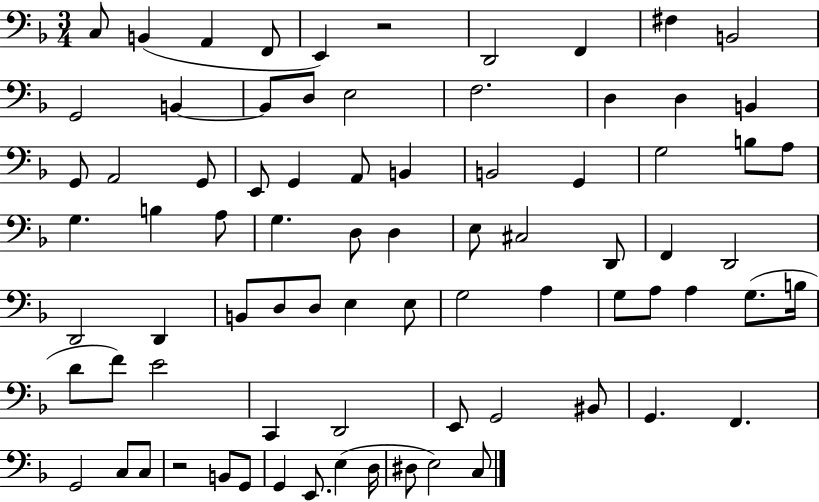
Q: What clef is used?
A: bass